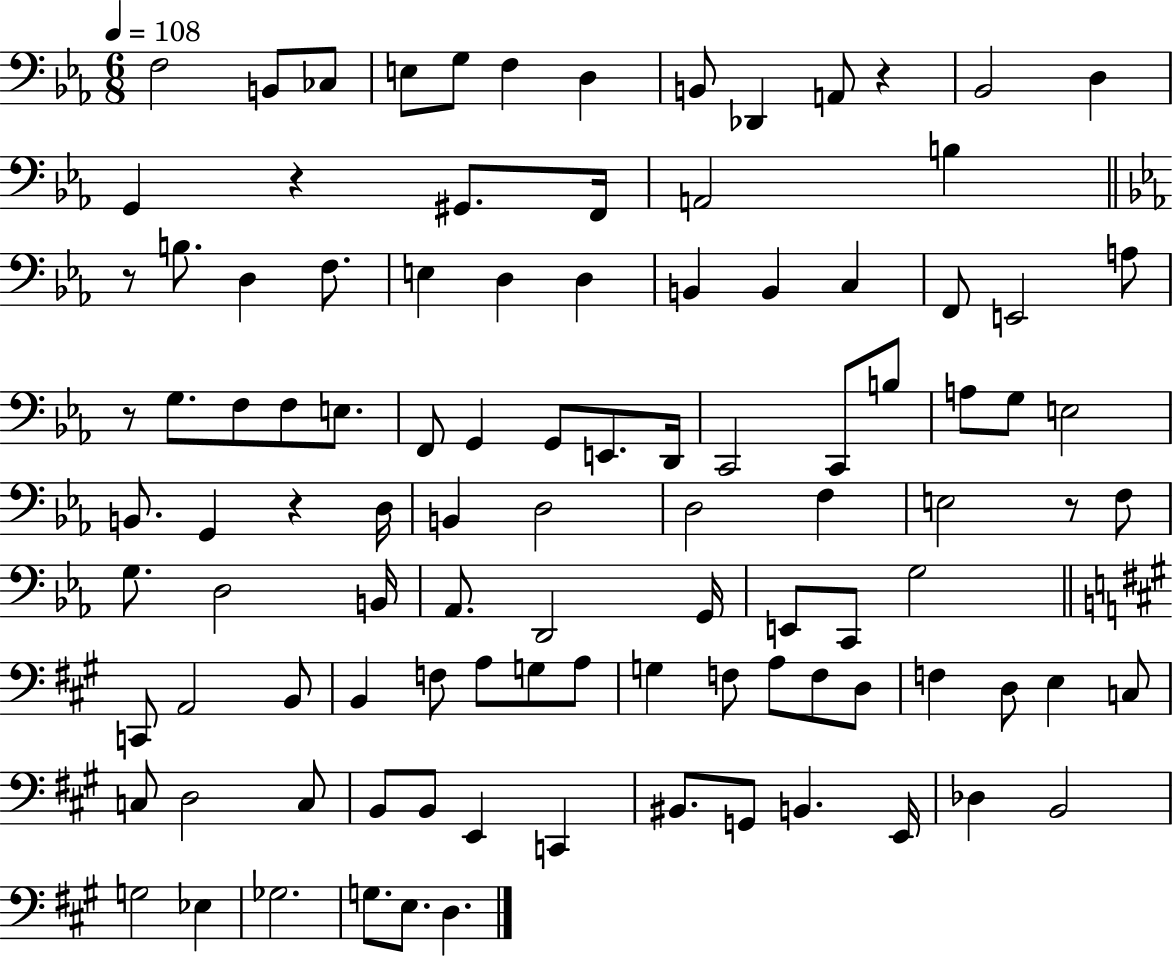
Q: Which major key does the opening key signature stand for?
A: Eb major